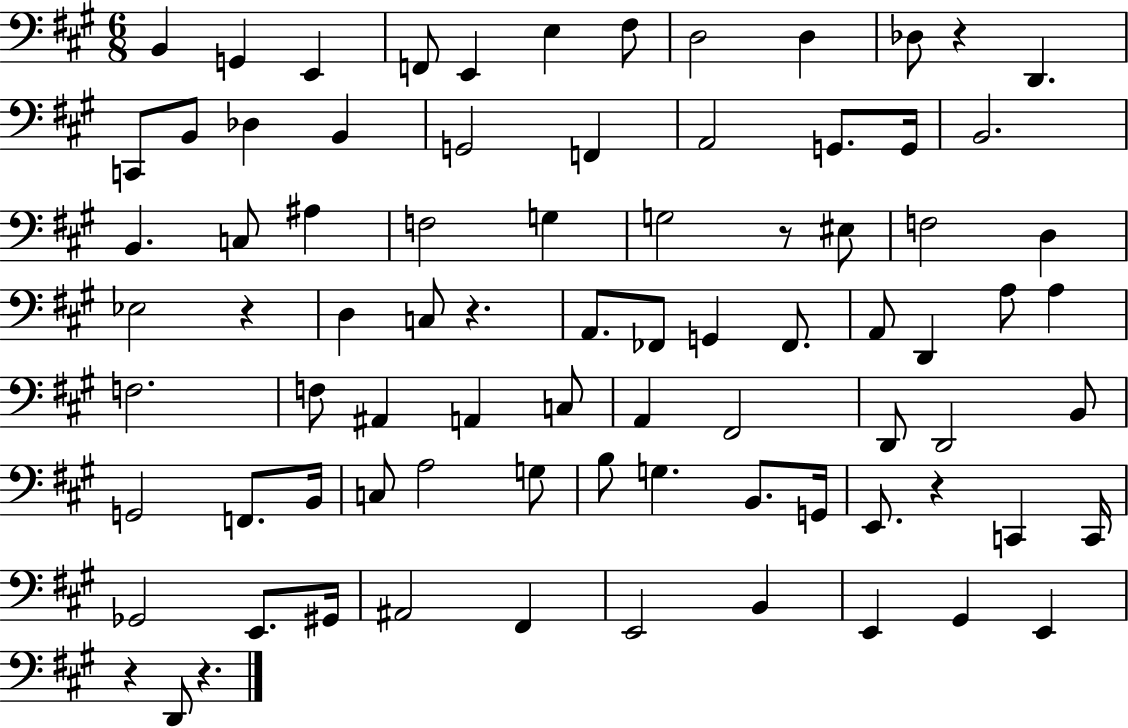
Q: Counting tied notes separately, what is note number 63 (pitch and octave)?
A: C2